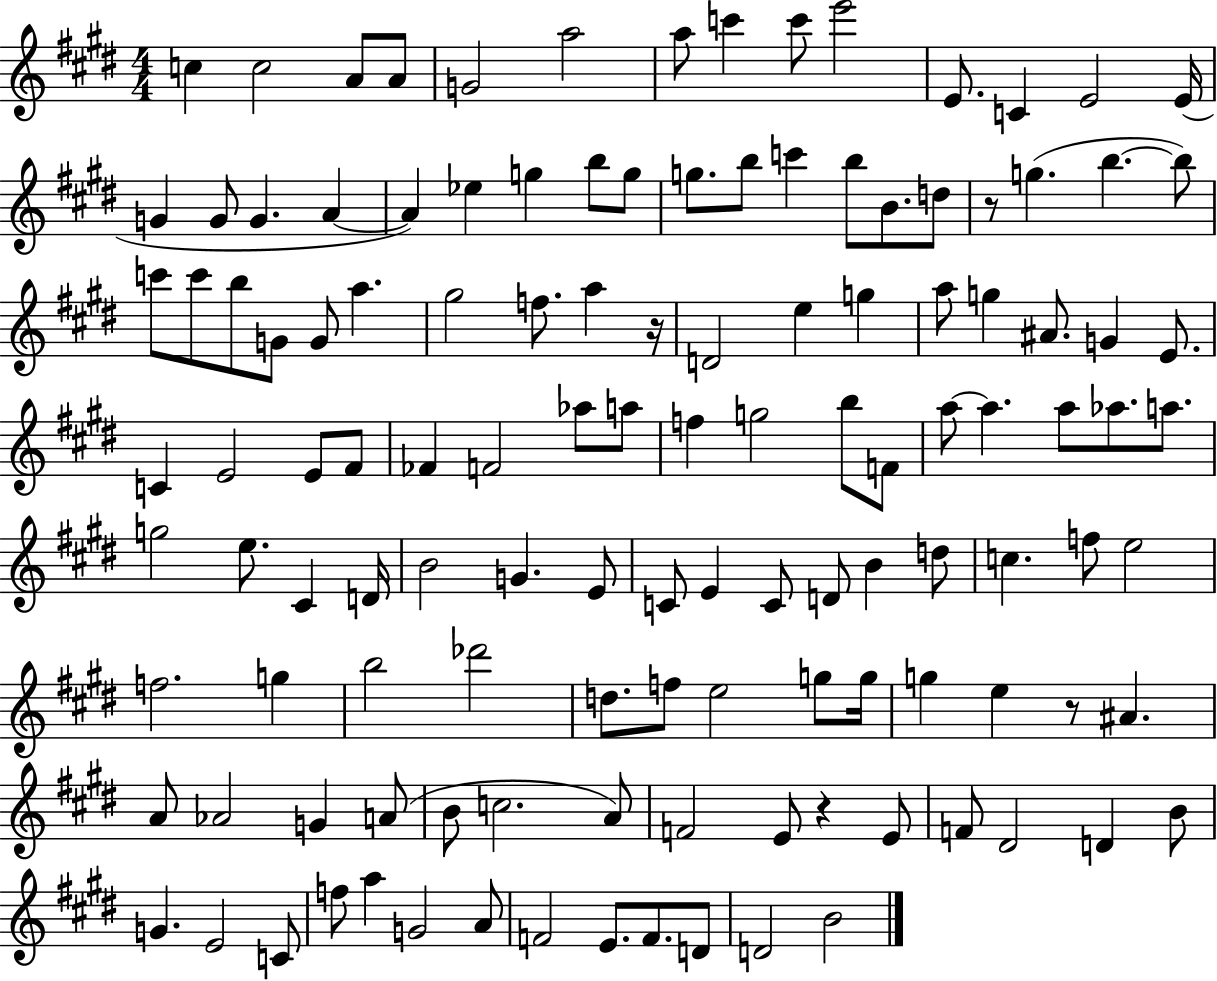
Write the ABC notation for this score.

X:1
T:
M:4/4
L:1/8
K:E
=c2 =c4 A A | =G4 a4 | a =c'2 =c' e'4 | E3/2 =C2 E4 (E/2 |
=G2 =G =G3 A2- | A2) _e2 =g2 b =g | =g3/2 b =c'2 b B3/2 =d | z (=g3 b3- b) |
=c' =c' b =G =G a3 | g4 =f3/2 a2 z/2 | =D4 e2 =g2 | a =g2 ^A3/2 =G2 E3/2 |
=C2 E4 E F | _F2 =F4 _a =a | =f2 =g4 b =F | a- a3 a _a3/2 =a3/2 |
=g4 e3/2 C2 =D/2 | B4 =G3 E | =C E2 =C =D B2 =d | =c3 =f e4 |
=f6 =g2 | b4 _d'4 | =d3/2 =f e4 =g =g/2 | =g2 e2 z ^A3 |
A _A4 =G2 (=A | B =c6 A) | =F4 E z2 E | =F D4 =D2 B |
=G3 E4 =C | =f a2 =G4 A | =F4 E3/2 =F3/2 =D | =D4 B4 |]